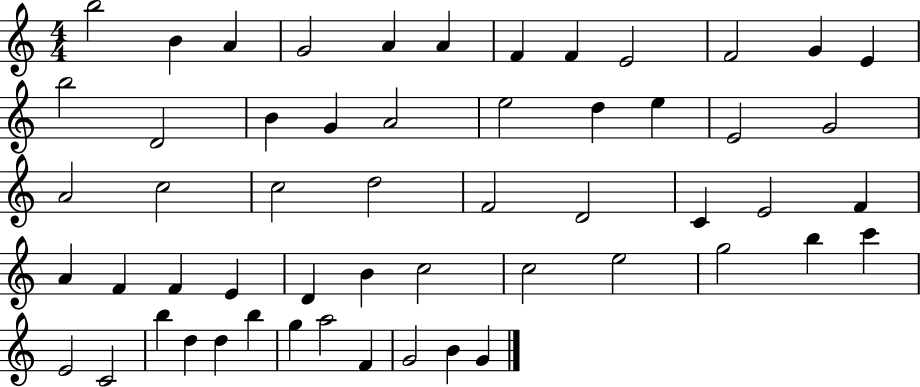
X:1
T:
M:4/4
L:1/8
K:C
b4 B2 A2 | G4 A2 A2 | F2 F2 E4 | F4 G2 E2 |
b4 D4 | B2 G2 A4 | e4 d2 e2 | E4 G4 |
A4 c4 | c4 d4 | F4 D4 | C2 E4 F2 |
A2 F2 F2 E2 | D2 B2 c4 | c4 e4 | g4 b2 c'2 |
E4 C4 | b2 d2 d2 b2 | g2 a4 F2 | G4 B2 G2 |]